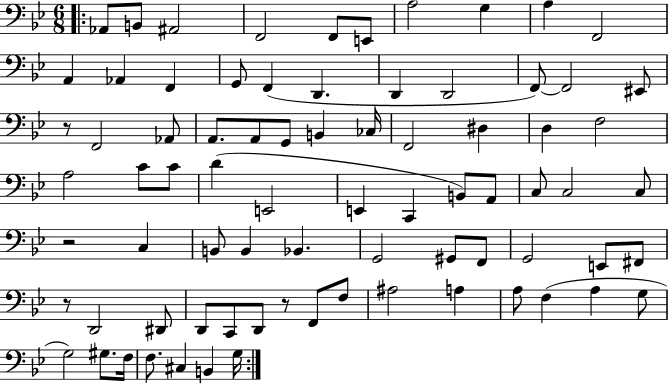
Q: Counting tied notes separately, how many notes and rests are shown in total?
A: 78